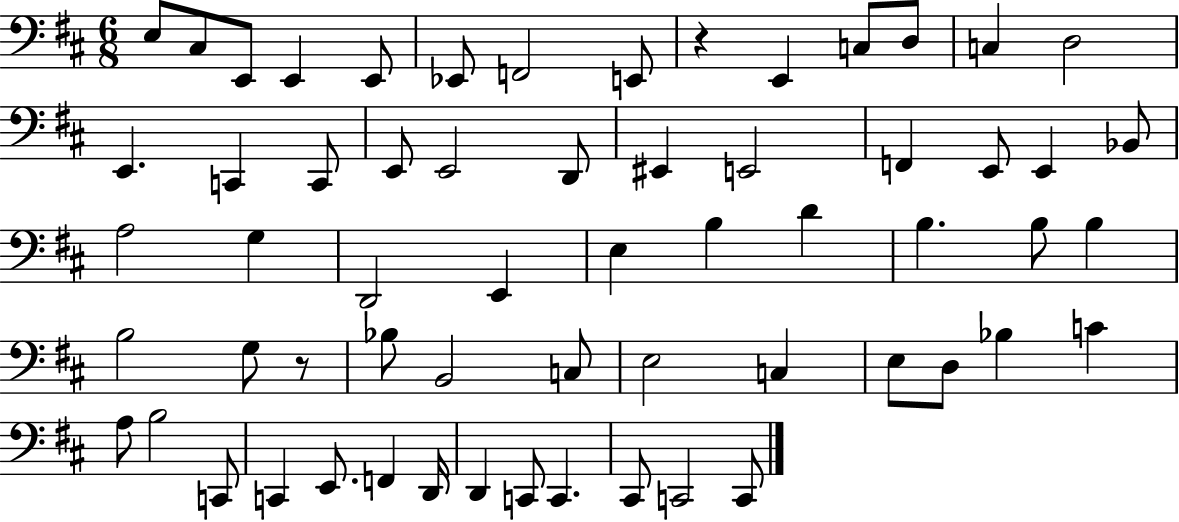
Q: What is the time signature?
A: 6/8